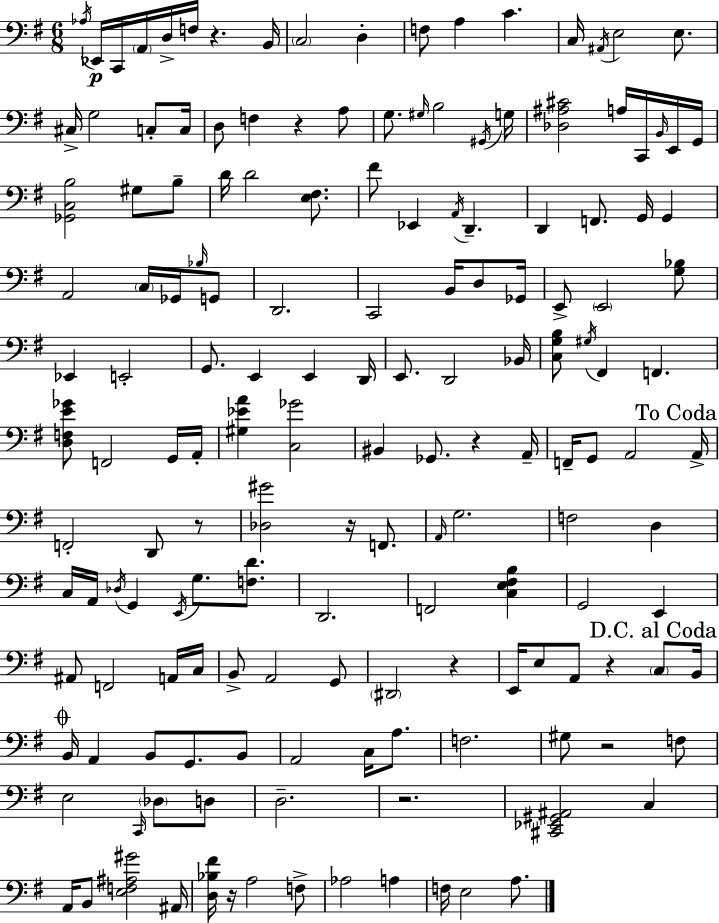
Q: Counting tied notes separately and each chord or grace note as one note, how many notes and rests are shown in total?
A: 160